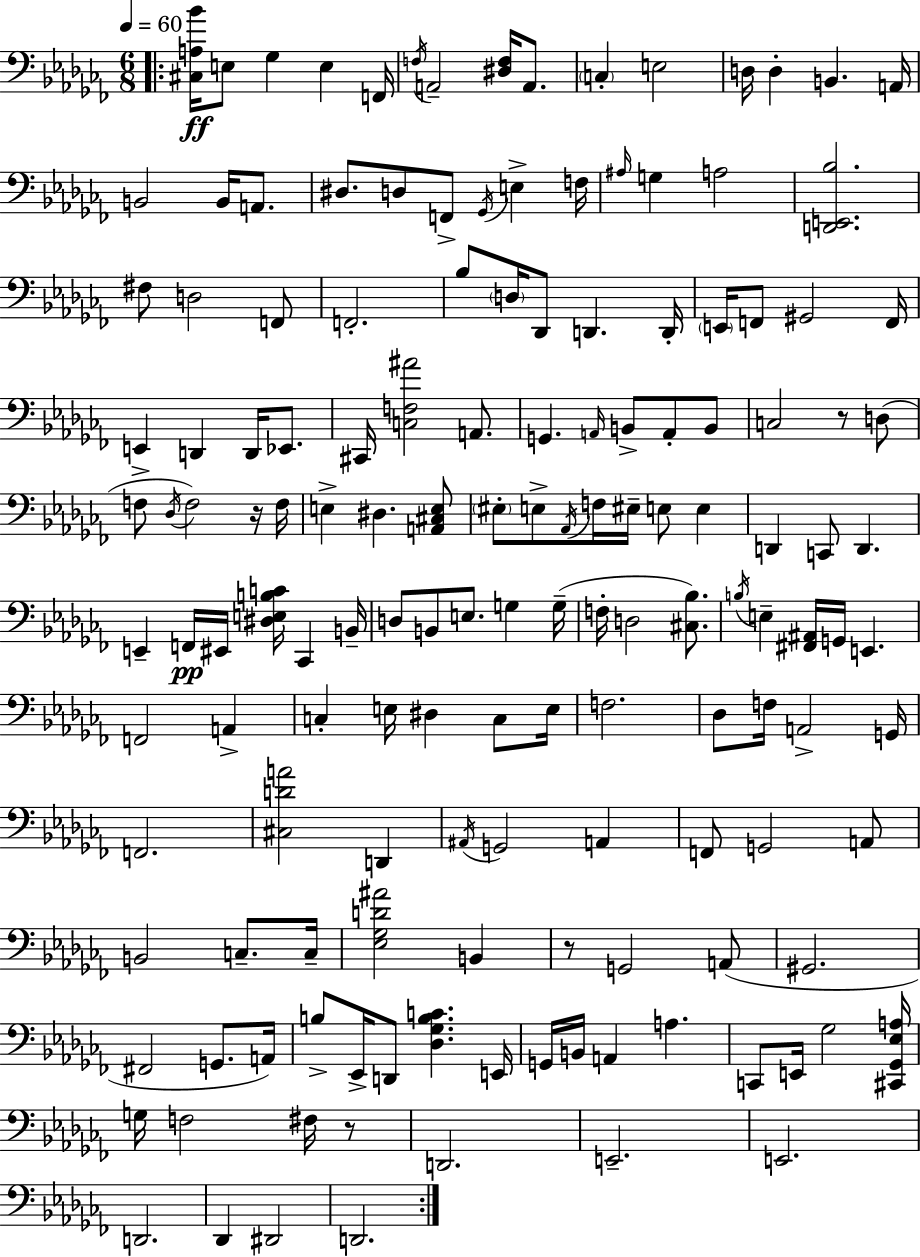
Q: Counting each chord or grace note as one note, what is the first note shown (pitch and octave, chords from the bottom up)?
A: [C#3,A3,Bb4]